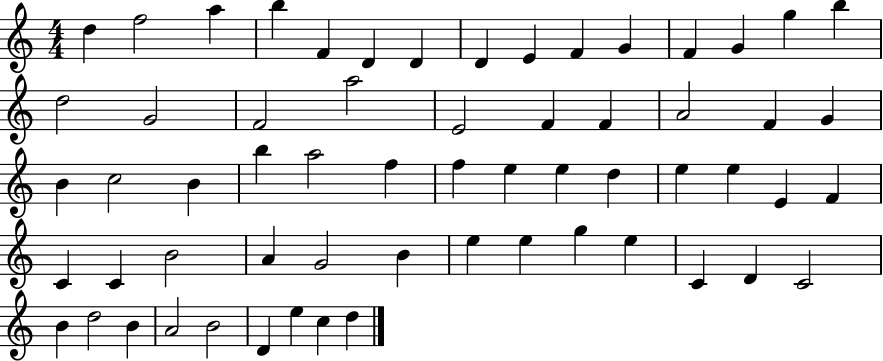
X:1
T:
M:4/4
L:1/8
K:C
d2 f4 a2 | b2 F2 D2 D2 | D2 E2 F2 G2 | F2 G2 g2 b2 |
d4 G4 | F4 a4 | E4 F2 F2 | A4 F2 G2 |
B2 c4 B2 | b2 a4 f2 | f2 e2 e2 d2 | e2 e2 E2 F2 |
C2 C2 B4 | A2 G4 B2 | e2 e2 g2 e2 | C2 D2 C4 |
B2 d4 B2 | A4 B4 | D2 e2 c2 d2 |]